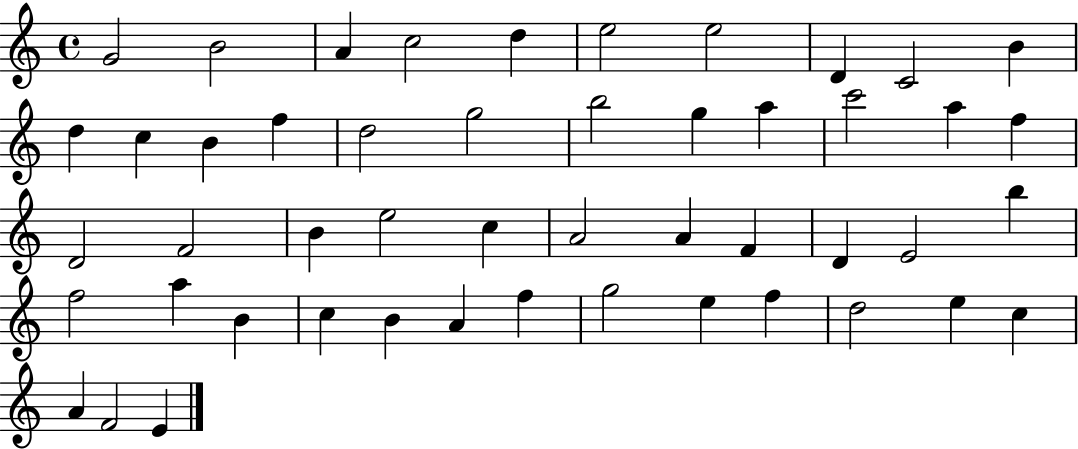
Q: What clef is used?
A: treble